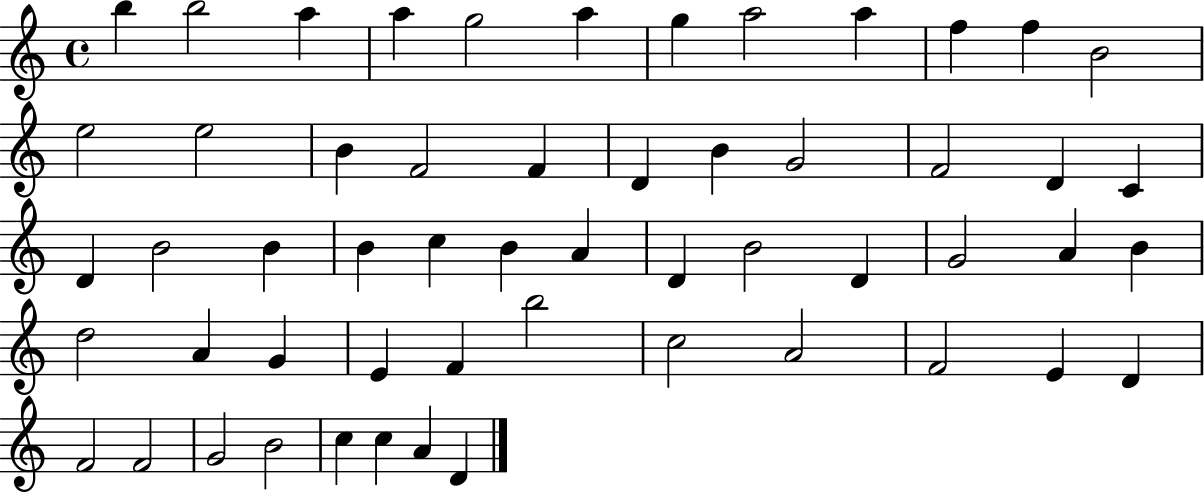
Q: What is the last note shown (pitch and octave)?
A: D4